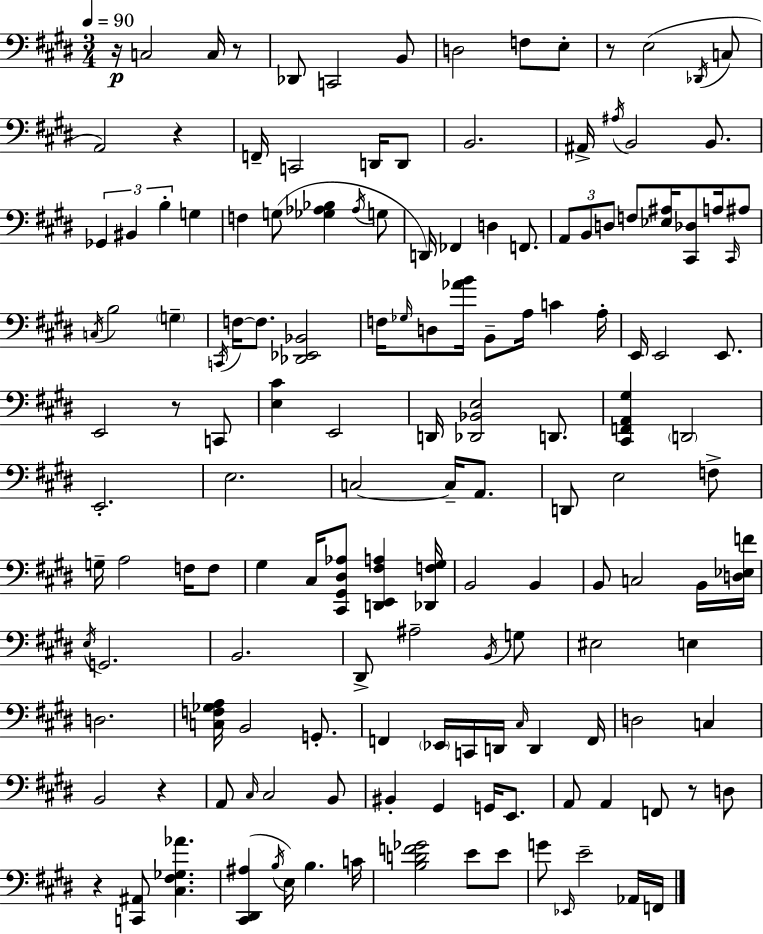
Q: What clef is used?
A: bass